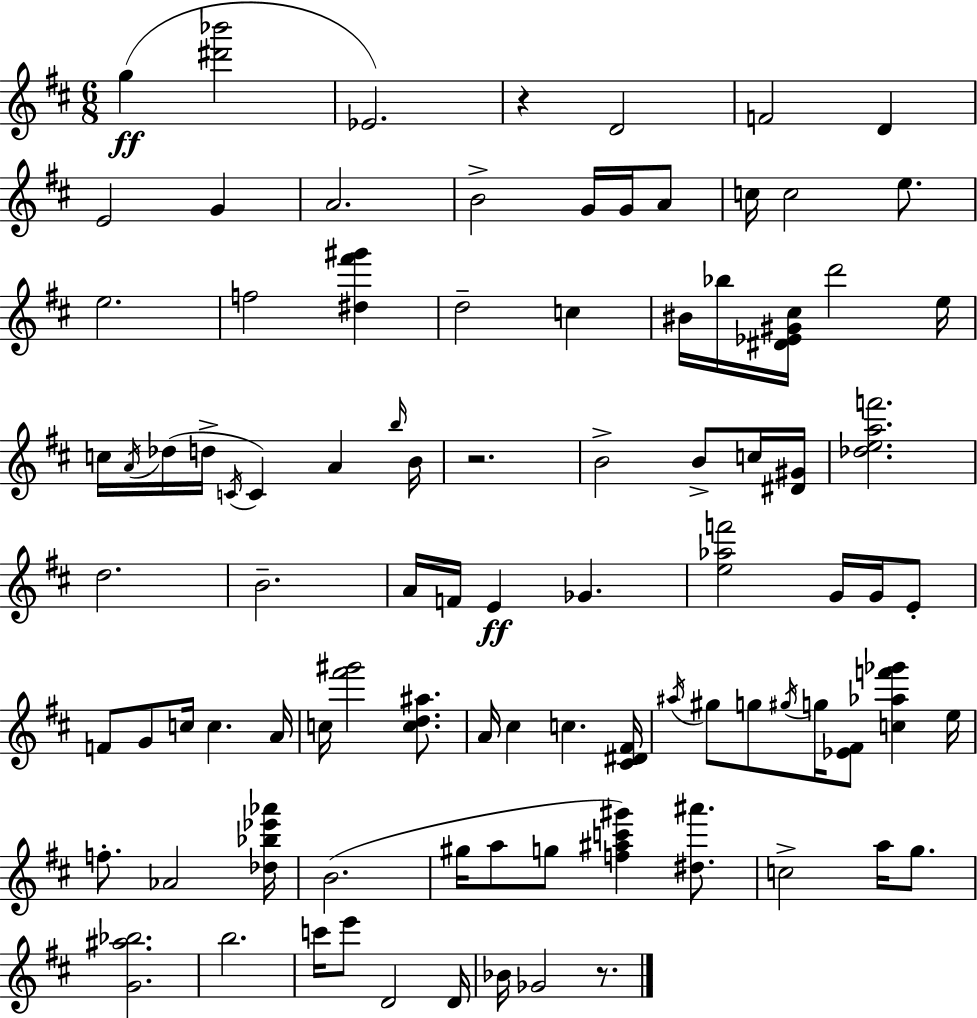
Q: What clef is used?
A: treble